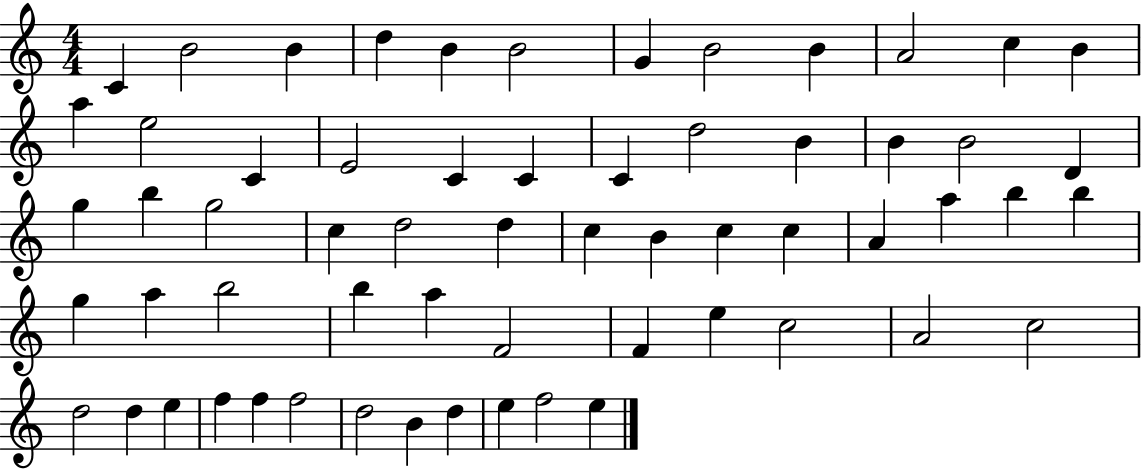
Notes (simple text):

C4/q B4/h B4/q D5/q B4/q B4/h G4/q B4/h B4/q A4/h C5/q B4/q A5/q E5/h C4/q E4/h C4/q C4/q C4/q D5/h B4/q B4/q B4/h D4/q G5/q B5/q G5/h C5/q D5/h D5/q C5/q B4/q C5/q C5/q A4/q A5/q B5/q B5/q G5/q A5/q B5/h B5/q A5/q F4/h F4/q E5/q C5/h A4/h C5/h D5/h D5/q E5/q F5/q F5/q F5/h D5/h B4/q D5/q E5/q F5/h E5/q